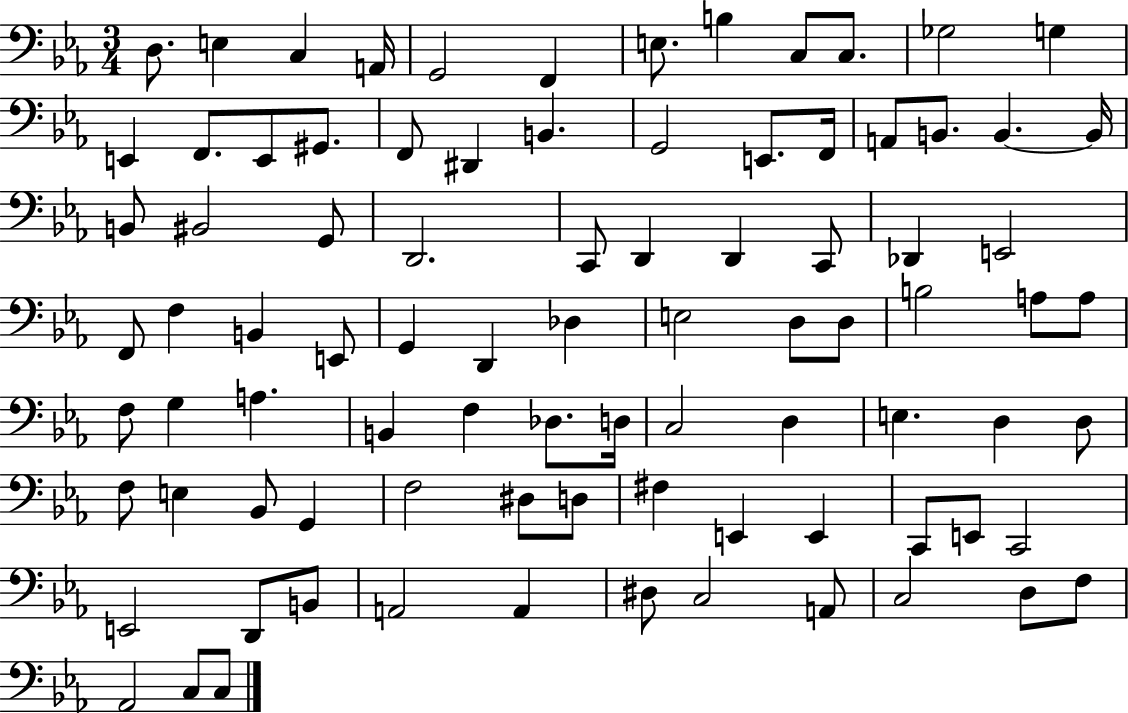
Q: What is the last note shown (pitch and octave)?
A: C3